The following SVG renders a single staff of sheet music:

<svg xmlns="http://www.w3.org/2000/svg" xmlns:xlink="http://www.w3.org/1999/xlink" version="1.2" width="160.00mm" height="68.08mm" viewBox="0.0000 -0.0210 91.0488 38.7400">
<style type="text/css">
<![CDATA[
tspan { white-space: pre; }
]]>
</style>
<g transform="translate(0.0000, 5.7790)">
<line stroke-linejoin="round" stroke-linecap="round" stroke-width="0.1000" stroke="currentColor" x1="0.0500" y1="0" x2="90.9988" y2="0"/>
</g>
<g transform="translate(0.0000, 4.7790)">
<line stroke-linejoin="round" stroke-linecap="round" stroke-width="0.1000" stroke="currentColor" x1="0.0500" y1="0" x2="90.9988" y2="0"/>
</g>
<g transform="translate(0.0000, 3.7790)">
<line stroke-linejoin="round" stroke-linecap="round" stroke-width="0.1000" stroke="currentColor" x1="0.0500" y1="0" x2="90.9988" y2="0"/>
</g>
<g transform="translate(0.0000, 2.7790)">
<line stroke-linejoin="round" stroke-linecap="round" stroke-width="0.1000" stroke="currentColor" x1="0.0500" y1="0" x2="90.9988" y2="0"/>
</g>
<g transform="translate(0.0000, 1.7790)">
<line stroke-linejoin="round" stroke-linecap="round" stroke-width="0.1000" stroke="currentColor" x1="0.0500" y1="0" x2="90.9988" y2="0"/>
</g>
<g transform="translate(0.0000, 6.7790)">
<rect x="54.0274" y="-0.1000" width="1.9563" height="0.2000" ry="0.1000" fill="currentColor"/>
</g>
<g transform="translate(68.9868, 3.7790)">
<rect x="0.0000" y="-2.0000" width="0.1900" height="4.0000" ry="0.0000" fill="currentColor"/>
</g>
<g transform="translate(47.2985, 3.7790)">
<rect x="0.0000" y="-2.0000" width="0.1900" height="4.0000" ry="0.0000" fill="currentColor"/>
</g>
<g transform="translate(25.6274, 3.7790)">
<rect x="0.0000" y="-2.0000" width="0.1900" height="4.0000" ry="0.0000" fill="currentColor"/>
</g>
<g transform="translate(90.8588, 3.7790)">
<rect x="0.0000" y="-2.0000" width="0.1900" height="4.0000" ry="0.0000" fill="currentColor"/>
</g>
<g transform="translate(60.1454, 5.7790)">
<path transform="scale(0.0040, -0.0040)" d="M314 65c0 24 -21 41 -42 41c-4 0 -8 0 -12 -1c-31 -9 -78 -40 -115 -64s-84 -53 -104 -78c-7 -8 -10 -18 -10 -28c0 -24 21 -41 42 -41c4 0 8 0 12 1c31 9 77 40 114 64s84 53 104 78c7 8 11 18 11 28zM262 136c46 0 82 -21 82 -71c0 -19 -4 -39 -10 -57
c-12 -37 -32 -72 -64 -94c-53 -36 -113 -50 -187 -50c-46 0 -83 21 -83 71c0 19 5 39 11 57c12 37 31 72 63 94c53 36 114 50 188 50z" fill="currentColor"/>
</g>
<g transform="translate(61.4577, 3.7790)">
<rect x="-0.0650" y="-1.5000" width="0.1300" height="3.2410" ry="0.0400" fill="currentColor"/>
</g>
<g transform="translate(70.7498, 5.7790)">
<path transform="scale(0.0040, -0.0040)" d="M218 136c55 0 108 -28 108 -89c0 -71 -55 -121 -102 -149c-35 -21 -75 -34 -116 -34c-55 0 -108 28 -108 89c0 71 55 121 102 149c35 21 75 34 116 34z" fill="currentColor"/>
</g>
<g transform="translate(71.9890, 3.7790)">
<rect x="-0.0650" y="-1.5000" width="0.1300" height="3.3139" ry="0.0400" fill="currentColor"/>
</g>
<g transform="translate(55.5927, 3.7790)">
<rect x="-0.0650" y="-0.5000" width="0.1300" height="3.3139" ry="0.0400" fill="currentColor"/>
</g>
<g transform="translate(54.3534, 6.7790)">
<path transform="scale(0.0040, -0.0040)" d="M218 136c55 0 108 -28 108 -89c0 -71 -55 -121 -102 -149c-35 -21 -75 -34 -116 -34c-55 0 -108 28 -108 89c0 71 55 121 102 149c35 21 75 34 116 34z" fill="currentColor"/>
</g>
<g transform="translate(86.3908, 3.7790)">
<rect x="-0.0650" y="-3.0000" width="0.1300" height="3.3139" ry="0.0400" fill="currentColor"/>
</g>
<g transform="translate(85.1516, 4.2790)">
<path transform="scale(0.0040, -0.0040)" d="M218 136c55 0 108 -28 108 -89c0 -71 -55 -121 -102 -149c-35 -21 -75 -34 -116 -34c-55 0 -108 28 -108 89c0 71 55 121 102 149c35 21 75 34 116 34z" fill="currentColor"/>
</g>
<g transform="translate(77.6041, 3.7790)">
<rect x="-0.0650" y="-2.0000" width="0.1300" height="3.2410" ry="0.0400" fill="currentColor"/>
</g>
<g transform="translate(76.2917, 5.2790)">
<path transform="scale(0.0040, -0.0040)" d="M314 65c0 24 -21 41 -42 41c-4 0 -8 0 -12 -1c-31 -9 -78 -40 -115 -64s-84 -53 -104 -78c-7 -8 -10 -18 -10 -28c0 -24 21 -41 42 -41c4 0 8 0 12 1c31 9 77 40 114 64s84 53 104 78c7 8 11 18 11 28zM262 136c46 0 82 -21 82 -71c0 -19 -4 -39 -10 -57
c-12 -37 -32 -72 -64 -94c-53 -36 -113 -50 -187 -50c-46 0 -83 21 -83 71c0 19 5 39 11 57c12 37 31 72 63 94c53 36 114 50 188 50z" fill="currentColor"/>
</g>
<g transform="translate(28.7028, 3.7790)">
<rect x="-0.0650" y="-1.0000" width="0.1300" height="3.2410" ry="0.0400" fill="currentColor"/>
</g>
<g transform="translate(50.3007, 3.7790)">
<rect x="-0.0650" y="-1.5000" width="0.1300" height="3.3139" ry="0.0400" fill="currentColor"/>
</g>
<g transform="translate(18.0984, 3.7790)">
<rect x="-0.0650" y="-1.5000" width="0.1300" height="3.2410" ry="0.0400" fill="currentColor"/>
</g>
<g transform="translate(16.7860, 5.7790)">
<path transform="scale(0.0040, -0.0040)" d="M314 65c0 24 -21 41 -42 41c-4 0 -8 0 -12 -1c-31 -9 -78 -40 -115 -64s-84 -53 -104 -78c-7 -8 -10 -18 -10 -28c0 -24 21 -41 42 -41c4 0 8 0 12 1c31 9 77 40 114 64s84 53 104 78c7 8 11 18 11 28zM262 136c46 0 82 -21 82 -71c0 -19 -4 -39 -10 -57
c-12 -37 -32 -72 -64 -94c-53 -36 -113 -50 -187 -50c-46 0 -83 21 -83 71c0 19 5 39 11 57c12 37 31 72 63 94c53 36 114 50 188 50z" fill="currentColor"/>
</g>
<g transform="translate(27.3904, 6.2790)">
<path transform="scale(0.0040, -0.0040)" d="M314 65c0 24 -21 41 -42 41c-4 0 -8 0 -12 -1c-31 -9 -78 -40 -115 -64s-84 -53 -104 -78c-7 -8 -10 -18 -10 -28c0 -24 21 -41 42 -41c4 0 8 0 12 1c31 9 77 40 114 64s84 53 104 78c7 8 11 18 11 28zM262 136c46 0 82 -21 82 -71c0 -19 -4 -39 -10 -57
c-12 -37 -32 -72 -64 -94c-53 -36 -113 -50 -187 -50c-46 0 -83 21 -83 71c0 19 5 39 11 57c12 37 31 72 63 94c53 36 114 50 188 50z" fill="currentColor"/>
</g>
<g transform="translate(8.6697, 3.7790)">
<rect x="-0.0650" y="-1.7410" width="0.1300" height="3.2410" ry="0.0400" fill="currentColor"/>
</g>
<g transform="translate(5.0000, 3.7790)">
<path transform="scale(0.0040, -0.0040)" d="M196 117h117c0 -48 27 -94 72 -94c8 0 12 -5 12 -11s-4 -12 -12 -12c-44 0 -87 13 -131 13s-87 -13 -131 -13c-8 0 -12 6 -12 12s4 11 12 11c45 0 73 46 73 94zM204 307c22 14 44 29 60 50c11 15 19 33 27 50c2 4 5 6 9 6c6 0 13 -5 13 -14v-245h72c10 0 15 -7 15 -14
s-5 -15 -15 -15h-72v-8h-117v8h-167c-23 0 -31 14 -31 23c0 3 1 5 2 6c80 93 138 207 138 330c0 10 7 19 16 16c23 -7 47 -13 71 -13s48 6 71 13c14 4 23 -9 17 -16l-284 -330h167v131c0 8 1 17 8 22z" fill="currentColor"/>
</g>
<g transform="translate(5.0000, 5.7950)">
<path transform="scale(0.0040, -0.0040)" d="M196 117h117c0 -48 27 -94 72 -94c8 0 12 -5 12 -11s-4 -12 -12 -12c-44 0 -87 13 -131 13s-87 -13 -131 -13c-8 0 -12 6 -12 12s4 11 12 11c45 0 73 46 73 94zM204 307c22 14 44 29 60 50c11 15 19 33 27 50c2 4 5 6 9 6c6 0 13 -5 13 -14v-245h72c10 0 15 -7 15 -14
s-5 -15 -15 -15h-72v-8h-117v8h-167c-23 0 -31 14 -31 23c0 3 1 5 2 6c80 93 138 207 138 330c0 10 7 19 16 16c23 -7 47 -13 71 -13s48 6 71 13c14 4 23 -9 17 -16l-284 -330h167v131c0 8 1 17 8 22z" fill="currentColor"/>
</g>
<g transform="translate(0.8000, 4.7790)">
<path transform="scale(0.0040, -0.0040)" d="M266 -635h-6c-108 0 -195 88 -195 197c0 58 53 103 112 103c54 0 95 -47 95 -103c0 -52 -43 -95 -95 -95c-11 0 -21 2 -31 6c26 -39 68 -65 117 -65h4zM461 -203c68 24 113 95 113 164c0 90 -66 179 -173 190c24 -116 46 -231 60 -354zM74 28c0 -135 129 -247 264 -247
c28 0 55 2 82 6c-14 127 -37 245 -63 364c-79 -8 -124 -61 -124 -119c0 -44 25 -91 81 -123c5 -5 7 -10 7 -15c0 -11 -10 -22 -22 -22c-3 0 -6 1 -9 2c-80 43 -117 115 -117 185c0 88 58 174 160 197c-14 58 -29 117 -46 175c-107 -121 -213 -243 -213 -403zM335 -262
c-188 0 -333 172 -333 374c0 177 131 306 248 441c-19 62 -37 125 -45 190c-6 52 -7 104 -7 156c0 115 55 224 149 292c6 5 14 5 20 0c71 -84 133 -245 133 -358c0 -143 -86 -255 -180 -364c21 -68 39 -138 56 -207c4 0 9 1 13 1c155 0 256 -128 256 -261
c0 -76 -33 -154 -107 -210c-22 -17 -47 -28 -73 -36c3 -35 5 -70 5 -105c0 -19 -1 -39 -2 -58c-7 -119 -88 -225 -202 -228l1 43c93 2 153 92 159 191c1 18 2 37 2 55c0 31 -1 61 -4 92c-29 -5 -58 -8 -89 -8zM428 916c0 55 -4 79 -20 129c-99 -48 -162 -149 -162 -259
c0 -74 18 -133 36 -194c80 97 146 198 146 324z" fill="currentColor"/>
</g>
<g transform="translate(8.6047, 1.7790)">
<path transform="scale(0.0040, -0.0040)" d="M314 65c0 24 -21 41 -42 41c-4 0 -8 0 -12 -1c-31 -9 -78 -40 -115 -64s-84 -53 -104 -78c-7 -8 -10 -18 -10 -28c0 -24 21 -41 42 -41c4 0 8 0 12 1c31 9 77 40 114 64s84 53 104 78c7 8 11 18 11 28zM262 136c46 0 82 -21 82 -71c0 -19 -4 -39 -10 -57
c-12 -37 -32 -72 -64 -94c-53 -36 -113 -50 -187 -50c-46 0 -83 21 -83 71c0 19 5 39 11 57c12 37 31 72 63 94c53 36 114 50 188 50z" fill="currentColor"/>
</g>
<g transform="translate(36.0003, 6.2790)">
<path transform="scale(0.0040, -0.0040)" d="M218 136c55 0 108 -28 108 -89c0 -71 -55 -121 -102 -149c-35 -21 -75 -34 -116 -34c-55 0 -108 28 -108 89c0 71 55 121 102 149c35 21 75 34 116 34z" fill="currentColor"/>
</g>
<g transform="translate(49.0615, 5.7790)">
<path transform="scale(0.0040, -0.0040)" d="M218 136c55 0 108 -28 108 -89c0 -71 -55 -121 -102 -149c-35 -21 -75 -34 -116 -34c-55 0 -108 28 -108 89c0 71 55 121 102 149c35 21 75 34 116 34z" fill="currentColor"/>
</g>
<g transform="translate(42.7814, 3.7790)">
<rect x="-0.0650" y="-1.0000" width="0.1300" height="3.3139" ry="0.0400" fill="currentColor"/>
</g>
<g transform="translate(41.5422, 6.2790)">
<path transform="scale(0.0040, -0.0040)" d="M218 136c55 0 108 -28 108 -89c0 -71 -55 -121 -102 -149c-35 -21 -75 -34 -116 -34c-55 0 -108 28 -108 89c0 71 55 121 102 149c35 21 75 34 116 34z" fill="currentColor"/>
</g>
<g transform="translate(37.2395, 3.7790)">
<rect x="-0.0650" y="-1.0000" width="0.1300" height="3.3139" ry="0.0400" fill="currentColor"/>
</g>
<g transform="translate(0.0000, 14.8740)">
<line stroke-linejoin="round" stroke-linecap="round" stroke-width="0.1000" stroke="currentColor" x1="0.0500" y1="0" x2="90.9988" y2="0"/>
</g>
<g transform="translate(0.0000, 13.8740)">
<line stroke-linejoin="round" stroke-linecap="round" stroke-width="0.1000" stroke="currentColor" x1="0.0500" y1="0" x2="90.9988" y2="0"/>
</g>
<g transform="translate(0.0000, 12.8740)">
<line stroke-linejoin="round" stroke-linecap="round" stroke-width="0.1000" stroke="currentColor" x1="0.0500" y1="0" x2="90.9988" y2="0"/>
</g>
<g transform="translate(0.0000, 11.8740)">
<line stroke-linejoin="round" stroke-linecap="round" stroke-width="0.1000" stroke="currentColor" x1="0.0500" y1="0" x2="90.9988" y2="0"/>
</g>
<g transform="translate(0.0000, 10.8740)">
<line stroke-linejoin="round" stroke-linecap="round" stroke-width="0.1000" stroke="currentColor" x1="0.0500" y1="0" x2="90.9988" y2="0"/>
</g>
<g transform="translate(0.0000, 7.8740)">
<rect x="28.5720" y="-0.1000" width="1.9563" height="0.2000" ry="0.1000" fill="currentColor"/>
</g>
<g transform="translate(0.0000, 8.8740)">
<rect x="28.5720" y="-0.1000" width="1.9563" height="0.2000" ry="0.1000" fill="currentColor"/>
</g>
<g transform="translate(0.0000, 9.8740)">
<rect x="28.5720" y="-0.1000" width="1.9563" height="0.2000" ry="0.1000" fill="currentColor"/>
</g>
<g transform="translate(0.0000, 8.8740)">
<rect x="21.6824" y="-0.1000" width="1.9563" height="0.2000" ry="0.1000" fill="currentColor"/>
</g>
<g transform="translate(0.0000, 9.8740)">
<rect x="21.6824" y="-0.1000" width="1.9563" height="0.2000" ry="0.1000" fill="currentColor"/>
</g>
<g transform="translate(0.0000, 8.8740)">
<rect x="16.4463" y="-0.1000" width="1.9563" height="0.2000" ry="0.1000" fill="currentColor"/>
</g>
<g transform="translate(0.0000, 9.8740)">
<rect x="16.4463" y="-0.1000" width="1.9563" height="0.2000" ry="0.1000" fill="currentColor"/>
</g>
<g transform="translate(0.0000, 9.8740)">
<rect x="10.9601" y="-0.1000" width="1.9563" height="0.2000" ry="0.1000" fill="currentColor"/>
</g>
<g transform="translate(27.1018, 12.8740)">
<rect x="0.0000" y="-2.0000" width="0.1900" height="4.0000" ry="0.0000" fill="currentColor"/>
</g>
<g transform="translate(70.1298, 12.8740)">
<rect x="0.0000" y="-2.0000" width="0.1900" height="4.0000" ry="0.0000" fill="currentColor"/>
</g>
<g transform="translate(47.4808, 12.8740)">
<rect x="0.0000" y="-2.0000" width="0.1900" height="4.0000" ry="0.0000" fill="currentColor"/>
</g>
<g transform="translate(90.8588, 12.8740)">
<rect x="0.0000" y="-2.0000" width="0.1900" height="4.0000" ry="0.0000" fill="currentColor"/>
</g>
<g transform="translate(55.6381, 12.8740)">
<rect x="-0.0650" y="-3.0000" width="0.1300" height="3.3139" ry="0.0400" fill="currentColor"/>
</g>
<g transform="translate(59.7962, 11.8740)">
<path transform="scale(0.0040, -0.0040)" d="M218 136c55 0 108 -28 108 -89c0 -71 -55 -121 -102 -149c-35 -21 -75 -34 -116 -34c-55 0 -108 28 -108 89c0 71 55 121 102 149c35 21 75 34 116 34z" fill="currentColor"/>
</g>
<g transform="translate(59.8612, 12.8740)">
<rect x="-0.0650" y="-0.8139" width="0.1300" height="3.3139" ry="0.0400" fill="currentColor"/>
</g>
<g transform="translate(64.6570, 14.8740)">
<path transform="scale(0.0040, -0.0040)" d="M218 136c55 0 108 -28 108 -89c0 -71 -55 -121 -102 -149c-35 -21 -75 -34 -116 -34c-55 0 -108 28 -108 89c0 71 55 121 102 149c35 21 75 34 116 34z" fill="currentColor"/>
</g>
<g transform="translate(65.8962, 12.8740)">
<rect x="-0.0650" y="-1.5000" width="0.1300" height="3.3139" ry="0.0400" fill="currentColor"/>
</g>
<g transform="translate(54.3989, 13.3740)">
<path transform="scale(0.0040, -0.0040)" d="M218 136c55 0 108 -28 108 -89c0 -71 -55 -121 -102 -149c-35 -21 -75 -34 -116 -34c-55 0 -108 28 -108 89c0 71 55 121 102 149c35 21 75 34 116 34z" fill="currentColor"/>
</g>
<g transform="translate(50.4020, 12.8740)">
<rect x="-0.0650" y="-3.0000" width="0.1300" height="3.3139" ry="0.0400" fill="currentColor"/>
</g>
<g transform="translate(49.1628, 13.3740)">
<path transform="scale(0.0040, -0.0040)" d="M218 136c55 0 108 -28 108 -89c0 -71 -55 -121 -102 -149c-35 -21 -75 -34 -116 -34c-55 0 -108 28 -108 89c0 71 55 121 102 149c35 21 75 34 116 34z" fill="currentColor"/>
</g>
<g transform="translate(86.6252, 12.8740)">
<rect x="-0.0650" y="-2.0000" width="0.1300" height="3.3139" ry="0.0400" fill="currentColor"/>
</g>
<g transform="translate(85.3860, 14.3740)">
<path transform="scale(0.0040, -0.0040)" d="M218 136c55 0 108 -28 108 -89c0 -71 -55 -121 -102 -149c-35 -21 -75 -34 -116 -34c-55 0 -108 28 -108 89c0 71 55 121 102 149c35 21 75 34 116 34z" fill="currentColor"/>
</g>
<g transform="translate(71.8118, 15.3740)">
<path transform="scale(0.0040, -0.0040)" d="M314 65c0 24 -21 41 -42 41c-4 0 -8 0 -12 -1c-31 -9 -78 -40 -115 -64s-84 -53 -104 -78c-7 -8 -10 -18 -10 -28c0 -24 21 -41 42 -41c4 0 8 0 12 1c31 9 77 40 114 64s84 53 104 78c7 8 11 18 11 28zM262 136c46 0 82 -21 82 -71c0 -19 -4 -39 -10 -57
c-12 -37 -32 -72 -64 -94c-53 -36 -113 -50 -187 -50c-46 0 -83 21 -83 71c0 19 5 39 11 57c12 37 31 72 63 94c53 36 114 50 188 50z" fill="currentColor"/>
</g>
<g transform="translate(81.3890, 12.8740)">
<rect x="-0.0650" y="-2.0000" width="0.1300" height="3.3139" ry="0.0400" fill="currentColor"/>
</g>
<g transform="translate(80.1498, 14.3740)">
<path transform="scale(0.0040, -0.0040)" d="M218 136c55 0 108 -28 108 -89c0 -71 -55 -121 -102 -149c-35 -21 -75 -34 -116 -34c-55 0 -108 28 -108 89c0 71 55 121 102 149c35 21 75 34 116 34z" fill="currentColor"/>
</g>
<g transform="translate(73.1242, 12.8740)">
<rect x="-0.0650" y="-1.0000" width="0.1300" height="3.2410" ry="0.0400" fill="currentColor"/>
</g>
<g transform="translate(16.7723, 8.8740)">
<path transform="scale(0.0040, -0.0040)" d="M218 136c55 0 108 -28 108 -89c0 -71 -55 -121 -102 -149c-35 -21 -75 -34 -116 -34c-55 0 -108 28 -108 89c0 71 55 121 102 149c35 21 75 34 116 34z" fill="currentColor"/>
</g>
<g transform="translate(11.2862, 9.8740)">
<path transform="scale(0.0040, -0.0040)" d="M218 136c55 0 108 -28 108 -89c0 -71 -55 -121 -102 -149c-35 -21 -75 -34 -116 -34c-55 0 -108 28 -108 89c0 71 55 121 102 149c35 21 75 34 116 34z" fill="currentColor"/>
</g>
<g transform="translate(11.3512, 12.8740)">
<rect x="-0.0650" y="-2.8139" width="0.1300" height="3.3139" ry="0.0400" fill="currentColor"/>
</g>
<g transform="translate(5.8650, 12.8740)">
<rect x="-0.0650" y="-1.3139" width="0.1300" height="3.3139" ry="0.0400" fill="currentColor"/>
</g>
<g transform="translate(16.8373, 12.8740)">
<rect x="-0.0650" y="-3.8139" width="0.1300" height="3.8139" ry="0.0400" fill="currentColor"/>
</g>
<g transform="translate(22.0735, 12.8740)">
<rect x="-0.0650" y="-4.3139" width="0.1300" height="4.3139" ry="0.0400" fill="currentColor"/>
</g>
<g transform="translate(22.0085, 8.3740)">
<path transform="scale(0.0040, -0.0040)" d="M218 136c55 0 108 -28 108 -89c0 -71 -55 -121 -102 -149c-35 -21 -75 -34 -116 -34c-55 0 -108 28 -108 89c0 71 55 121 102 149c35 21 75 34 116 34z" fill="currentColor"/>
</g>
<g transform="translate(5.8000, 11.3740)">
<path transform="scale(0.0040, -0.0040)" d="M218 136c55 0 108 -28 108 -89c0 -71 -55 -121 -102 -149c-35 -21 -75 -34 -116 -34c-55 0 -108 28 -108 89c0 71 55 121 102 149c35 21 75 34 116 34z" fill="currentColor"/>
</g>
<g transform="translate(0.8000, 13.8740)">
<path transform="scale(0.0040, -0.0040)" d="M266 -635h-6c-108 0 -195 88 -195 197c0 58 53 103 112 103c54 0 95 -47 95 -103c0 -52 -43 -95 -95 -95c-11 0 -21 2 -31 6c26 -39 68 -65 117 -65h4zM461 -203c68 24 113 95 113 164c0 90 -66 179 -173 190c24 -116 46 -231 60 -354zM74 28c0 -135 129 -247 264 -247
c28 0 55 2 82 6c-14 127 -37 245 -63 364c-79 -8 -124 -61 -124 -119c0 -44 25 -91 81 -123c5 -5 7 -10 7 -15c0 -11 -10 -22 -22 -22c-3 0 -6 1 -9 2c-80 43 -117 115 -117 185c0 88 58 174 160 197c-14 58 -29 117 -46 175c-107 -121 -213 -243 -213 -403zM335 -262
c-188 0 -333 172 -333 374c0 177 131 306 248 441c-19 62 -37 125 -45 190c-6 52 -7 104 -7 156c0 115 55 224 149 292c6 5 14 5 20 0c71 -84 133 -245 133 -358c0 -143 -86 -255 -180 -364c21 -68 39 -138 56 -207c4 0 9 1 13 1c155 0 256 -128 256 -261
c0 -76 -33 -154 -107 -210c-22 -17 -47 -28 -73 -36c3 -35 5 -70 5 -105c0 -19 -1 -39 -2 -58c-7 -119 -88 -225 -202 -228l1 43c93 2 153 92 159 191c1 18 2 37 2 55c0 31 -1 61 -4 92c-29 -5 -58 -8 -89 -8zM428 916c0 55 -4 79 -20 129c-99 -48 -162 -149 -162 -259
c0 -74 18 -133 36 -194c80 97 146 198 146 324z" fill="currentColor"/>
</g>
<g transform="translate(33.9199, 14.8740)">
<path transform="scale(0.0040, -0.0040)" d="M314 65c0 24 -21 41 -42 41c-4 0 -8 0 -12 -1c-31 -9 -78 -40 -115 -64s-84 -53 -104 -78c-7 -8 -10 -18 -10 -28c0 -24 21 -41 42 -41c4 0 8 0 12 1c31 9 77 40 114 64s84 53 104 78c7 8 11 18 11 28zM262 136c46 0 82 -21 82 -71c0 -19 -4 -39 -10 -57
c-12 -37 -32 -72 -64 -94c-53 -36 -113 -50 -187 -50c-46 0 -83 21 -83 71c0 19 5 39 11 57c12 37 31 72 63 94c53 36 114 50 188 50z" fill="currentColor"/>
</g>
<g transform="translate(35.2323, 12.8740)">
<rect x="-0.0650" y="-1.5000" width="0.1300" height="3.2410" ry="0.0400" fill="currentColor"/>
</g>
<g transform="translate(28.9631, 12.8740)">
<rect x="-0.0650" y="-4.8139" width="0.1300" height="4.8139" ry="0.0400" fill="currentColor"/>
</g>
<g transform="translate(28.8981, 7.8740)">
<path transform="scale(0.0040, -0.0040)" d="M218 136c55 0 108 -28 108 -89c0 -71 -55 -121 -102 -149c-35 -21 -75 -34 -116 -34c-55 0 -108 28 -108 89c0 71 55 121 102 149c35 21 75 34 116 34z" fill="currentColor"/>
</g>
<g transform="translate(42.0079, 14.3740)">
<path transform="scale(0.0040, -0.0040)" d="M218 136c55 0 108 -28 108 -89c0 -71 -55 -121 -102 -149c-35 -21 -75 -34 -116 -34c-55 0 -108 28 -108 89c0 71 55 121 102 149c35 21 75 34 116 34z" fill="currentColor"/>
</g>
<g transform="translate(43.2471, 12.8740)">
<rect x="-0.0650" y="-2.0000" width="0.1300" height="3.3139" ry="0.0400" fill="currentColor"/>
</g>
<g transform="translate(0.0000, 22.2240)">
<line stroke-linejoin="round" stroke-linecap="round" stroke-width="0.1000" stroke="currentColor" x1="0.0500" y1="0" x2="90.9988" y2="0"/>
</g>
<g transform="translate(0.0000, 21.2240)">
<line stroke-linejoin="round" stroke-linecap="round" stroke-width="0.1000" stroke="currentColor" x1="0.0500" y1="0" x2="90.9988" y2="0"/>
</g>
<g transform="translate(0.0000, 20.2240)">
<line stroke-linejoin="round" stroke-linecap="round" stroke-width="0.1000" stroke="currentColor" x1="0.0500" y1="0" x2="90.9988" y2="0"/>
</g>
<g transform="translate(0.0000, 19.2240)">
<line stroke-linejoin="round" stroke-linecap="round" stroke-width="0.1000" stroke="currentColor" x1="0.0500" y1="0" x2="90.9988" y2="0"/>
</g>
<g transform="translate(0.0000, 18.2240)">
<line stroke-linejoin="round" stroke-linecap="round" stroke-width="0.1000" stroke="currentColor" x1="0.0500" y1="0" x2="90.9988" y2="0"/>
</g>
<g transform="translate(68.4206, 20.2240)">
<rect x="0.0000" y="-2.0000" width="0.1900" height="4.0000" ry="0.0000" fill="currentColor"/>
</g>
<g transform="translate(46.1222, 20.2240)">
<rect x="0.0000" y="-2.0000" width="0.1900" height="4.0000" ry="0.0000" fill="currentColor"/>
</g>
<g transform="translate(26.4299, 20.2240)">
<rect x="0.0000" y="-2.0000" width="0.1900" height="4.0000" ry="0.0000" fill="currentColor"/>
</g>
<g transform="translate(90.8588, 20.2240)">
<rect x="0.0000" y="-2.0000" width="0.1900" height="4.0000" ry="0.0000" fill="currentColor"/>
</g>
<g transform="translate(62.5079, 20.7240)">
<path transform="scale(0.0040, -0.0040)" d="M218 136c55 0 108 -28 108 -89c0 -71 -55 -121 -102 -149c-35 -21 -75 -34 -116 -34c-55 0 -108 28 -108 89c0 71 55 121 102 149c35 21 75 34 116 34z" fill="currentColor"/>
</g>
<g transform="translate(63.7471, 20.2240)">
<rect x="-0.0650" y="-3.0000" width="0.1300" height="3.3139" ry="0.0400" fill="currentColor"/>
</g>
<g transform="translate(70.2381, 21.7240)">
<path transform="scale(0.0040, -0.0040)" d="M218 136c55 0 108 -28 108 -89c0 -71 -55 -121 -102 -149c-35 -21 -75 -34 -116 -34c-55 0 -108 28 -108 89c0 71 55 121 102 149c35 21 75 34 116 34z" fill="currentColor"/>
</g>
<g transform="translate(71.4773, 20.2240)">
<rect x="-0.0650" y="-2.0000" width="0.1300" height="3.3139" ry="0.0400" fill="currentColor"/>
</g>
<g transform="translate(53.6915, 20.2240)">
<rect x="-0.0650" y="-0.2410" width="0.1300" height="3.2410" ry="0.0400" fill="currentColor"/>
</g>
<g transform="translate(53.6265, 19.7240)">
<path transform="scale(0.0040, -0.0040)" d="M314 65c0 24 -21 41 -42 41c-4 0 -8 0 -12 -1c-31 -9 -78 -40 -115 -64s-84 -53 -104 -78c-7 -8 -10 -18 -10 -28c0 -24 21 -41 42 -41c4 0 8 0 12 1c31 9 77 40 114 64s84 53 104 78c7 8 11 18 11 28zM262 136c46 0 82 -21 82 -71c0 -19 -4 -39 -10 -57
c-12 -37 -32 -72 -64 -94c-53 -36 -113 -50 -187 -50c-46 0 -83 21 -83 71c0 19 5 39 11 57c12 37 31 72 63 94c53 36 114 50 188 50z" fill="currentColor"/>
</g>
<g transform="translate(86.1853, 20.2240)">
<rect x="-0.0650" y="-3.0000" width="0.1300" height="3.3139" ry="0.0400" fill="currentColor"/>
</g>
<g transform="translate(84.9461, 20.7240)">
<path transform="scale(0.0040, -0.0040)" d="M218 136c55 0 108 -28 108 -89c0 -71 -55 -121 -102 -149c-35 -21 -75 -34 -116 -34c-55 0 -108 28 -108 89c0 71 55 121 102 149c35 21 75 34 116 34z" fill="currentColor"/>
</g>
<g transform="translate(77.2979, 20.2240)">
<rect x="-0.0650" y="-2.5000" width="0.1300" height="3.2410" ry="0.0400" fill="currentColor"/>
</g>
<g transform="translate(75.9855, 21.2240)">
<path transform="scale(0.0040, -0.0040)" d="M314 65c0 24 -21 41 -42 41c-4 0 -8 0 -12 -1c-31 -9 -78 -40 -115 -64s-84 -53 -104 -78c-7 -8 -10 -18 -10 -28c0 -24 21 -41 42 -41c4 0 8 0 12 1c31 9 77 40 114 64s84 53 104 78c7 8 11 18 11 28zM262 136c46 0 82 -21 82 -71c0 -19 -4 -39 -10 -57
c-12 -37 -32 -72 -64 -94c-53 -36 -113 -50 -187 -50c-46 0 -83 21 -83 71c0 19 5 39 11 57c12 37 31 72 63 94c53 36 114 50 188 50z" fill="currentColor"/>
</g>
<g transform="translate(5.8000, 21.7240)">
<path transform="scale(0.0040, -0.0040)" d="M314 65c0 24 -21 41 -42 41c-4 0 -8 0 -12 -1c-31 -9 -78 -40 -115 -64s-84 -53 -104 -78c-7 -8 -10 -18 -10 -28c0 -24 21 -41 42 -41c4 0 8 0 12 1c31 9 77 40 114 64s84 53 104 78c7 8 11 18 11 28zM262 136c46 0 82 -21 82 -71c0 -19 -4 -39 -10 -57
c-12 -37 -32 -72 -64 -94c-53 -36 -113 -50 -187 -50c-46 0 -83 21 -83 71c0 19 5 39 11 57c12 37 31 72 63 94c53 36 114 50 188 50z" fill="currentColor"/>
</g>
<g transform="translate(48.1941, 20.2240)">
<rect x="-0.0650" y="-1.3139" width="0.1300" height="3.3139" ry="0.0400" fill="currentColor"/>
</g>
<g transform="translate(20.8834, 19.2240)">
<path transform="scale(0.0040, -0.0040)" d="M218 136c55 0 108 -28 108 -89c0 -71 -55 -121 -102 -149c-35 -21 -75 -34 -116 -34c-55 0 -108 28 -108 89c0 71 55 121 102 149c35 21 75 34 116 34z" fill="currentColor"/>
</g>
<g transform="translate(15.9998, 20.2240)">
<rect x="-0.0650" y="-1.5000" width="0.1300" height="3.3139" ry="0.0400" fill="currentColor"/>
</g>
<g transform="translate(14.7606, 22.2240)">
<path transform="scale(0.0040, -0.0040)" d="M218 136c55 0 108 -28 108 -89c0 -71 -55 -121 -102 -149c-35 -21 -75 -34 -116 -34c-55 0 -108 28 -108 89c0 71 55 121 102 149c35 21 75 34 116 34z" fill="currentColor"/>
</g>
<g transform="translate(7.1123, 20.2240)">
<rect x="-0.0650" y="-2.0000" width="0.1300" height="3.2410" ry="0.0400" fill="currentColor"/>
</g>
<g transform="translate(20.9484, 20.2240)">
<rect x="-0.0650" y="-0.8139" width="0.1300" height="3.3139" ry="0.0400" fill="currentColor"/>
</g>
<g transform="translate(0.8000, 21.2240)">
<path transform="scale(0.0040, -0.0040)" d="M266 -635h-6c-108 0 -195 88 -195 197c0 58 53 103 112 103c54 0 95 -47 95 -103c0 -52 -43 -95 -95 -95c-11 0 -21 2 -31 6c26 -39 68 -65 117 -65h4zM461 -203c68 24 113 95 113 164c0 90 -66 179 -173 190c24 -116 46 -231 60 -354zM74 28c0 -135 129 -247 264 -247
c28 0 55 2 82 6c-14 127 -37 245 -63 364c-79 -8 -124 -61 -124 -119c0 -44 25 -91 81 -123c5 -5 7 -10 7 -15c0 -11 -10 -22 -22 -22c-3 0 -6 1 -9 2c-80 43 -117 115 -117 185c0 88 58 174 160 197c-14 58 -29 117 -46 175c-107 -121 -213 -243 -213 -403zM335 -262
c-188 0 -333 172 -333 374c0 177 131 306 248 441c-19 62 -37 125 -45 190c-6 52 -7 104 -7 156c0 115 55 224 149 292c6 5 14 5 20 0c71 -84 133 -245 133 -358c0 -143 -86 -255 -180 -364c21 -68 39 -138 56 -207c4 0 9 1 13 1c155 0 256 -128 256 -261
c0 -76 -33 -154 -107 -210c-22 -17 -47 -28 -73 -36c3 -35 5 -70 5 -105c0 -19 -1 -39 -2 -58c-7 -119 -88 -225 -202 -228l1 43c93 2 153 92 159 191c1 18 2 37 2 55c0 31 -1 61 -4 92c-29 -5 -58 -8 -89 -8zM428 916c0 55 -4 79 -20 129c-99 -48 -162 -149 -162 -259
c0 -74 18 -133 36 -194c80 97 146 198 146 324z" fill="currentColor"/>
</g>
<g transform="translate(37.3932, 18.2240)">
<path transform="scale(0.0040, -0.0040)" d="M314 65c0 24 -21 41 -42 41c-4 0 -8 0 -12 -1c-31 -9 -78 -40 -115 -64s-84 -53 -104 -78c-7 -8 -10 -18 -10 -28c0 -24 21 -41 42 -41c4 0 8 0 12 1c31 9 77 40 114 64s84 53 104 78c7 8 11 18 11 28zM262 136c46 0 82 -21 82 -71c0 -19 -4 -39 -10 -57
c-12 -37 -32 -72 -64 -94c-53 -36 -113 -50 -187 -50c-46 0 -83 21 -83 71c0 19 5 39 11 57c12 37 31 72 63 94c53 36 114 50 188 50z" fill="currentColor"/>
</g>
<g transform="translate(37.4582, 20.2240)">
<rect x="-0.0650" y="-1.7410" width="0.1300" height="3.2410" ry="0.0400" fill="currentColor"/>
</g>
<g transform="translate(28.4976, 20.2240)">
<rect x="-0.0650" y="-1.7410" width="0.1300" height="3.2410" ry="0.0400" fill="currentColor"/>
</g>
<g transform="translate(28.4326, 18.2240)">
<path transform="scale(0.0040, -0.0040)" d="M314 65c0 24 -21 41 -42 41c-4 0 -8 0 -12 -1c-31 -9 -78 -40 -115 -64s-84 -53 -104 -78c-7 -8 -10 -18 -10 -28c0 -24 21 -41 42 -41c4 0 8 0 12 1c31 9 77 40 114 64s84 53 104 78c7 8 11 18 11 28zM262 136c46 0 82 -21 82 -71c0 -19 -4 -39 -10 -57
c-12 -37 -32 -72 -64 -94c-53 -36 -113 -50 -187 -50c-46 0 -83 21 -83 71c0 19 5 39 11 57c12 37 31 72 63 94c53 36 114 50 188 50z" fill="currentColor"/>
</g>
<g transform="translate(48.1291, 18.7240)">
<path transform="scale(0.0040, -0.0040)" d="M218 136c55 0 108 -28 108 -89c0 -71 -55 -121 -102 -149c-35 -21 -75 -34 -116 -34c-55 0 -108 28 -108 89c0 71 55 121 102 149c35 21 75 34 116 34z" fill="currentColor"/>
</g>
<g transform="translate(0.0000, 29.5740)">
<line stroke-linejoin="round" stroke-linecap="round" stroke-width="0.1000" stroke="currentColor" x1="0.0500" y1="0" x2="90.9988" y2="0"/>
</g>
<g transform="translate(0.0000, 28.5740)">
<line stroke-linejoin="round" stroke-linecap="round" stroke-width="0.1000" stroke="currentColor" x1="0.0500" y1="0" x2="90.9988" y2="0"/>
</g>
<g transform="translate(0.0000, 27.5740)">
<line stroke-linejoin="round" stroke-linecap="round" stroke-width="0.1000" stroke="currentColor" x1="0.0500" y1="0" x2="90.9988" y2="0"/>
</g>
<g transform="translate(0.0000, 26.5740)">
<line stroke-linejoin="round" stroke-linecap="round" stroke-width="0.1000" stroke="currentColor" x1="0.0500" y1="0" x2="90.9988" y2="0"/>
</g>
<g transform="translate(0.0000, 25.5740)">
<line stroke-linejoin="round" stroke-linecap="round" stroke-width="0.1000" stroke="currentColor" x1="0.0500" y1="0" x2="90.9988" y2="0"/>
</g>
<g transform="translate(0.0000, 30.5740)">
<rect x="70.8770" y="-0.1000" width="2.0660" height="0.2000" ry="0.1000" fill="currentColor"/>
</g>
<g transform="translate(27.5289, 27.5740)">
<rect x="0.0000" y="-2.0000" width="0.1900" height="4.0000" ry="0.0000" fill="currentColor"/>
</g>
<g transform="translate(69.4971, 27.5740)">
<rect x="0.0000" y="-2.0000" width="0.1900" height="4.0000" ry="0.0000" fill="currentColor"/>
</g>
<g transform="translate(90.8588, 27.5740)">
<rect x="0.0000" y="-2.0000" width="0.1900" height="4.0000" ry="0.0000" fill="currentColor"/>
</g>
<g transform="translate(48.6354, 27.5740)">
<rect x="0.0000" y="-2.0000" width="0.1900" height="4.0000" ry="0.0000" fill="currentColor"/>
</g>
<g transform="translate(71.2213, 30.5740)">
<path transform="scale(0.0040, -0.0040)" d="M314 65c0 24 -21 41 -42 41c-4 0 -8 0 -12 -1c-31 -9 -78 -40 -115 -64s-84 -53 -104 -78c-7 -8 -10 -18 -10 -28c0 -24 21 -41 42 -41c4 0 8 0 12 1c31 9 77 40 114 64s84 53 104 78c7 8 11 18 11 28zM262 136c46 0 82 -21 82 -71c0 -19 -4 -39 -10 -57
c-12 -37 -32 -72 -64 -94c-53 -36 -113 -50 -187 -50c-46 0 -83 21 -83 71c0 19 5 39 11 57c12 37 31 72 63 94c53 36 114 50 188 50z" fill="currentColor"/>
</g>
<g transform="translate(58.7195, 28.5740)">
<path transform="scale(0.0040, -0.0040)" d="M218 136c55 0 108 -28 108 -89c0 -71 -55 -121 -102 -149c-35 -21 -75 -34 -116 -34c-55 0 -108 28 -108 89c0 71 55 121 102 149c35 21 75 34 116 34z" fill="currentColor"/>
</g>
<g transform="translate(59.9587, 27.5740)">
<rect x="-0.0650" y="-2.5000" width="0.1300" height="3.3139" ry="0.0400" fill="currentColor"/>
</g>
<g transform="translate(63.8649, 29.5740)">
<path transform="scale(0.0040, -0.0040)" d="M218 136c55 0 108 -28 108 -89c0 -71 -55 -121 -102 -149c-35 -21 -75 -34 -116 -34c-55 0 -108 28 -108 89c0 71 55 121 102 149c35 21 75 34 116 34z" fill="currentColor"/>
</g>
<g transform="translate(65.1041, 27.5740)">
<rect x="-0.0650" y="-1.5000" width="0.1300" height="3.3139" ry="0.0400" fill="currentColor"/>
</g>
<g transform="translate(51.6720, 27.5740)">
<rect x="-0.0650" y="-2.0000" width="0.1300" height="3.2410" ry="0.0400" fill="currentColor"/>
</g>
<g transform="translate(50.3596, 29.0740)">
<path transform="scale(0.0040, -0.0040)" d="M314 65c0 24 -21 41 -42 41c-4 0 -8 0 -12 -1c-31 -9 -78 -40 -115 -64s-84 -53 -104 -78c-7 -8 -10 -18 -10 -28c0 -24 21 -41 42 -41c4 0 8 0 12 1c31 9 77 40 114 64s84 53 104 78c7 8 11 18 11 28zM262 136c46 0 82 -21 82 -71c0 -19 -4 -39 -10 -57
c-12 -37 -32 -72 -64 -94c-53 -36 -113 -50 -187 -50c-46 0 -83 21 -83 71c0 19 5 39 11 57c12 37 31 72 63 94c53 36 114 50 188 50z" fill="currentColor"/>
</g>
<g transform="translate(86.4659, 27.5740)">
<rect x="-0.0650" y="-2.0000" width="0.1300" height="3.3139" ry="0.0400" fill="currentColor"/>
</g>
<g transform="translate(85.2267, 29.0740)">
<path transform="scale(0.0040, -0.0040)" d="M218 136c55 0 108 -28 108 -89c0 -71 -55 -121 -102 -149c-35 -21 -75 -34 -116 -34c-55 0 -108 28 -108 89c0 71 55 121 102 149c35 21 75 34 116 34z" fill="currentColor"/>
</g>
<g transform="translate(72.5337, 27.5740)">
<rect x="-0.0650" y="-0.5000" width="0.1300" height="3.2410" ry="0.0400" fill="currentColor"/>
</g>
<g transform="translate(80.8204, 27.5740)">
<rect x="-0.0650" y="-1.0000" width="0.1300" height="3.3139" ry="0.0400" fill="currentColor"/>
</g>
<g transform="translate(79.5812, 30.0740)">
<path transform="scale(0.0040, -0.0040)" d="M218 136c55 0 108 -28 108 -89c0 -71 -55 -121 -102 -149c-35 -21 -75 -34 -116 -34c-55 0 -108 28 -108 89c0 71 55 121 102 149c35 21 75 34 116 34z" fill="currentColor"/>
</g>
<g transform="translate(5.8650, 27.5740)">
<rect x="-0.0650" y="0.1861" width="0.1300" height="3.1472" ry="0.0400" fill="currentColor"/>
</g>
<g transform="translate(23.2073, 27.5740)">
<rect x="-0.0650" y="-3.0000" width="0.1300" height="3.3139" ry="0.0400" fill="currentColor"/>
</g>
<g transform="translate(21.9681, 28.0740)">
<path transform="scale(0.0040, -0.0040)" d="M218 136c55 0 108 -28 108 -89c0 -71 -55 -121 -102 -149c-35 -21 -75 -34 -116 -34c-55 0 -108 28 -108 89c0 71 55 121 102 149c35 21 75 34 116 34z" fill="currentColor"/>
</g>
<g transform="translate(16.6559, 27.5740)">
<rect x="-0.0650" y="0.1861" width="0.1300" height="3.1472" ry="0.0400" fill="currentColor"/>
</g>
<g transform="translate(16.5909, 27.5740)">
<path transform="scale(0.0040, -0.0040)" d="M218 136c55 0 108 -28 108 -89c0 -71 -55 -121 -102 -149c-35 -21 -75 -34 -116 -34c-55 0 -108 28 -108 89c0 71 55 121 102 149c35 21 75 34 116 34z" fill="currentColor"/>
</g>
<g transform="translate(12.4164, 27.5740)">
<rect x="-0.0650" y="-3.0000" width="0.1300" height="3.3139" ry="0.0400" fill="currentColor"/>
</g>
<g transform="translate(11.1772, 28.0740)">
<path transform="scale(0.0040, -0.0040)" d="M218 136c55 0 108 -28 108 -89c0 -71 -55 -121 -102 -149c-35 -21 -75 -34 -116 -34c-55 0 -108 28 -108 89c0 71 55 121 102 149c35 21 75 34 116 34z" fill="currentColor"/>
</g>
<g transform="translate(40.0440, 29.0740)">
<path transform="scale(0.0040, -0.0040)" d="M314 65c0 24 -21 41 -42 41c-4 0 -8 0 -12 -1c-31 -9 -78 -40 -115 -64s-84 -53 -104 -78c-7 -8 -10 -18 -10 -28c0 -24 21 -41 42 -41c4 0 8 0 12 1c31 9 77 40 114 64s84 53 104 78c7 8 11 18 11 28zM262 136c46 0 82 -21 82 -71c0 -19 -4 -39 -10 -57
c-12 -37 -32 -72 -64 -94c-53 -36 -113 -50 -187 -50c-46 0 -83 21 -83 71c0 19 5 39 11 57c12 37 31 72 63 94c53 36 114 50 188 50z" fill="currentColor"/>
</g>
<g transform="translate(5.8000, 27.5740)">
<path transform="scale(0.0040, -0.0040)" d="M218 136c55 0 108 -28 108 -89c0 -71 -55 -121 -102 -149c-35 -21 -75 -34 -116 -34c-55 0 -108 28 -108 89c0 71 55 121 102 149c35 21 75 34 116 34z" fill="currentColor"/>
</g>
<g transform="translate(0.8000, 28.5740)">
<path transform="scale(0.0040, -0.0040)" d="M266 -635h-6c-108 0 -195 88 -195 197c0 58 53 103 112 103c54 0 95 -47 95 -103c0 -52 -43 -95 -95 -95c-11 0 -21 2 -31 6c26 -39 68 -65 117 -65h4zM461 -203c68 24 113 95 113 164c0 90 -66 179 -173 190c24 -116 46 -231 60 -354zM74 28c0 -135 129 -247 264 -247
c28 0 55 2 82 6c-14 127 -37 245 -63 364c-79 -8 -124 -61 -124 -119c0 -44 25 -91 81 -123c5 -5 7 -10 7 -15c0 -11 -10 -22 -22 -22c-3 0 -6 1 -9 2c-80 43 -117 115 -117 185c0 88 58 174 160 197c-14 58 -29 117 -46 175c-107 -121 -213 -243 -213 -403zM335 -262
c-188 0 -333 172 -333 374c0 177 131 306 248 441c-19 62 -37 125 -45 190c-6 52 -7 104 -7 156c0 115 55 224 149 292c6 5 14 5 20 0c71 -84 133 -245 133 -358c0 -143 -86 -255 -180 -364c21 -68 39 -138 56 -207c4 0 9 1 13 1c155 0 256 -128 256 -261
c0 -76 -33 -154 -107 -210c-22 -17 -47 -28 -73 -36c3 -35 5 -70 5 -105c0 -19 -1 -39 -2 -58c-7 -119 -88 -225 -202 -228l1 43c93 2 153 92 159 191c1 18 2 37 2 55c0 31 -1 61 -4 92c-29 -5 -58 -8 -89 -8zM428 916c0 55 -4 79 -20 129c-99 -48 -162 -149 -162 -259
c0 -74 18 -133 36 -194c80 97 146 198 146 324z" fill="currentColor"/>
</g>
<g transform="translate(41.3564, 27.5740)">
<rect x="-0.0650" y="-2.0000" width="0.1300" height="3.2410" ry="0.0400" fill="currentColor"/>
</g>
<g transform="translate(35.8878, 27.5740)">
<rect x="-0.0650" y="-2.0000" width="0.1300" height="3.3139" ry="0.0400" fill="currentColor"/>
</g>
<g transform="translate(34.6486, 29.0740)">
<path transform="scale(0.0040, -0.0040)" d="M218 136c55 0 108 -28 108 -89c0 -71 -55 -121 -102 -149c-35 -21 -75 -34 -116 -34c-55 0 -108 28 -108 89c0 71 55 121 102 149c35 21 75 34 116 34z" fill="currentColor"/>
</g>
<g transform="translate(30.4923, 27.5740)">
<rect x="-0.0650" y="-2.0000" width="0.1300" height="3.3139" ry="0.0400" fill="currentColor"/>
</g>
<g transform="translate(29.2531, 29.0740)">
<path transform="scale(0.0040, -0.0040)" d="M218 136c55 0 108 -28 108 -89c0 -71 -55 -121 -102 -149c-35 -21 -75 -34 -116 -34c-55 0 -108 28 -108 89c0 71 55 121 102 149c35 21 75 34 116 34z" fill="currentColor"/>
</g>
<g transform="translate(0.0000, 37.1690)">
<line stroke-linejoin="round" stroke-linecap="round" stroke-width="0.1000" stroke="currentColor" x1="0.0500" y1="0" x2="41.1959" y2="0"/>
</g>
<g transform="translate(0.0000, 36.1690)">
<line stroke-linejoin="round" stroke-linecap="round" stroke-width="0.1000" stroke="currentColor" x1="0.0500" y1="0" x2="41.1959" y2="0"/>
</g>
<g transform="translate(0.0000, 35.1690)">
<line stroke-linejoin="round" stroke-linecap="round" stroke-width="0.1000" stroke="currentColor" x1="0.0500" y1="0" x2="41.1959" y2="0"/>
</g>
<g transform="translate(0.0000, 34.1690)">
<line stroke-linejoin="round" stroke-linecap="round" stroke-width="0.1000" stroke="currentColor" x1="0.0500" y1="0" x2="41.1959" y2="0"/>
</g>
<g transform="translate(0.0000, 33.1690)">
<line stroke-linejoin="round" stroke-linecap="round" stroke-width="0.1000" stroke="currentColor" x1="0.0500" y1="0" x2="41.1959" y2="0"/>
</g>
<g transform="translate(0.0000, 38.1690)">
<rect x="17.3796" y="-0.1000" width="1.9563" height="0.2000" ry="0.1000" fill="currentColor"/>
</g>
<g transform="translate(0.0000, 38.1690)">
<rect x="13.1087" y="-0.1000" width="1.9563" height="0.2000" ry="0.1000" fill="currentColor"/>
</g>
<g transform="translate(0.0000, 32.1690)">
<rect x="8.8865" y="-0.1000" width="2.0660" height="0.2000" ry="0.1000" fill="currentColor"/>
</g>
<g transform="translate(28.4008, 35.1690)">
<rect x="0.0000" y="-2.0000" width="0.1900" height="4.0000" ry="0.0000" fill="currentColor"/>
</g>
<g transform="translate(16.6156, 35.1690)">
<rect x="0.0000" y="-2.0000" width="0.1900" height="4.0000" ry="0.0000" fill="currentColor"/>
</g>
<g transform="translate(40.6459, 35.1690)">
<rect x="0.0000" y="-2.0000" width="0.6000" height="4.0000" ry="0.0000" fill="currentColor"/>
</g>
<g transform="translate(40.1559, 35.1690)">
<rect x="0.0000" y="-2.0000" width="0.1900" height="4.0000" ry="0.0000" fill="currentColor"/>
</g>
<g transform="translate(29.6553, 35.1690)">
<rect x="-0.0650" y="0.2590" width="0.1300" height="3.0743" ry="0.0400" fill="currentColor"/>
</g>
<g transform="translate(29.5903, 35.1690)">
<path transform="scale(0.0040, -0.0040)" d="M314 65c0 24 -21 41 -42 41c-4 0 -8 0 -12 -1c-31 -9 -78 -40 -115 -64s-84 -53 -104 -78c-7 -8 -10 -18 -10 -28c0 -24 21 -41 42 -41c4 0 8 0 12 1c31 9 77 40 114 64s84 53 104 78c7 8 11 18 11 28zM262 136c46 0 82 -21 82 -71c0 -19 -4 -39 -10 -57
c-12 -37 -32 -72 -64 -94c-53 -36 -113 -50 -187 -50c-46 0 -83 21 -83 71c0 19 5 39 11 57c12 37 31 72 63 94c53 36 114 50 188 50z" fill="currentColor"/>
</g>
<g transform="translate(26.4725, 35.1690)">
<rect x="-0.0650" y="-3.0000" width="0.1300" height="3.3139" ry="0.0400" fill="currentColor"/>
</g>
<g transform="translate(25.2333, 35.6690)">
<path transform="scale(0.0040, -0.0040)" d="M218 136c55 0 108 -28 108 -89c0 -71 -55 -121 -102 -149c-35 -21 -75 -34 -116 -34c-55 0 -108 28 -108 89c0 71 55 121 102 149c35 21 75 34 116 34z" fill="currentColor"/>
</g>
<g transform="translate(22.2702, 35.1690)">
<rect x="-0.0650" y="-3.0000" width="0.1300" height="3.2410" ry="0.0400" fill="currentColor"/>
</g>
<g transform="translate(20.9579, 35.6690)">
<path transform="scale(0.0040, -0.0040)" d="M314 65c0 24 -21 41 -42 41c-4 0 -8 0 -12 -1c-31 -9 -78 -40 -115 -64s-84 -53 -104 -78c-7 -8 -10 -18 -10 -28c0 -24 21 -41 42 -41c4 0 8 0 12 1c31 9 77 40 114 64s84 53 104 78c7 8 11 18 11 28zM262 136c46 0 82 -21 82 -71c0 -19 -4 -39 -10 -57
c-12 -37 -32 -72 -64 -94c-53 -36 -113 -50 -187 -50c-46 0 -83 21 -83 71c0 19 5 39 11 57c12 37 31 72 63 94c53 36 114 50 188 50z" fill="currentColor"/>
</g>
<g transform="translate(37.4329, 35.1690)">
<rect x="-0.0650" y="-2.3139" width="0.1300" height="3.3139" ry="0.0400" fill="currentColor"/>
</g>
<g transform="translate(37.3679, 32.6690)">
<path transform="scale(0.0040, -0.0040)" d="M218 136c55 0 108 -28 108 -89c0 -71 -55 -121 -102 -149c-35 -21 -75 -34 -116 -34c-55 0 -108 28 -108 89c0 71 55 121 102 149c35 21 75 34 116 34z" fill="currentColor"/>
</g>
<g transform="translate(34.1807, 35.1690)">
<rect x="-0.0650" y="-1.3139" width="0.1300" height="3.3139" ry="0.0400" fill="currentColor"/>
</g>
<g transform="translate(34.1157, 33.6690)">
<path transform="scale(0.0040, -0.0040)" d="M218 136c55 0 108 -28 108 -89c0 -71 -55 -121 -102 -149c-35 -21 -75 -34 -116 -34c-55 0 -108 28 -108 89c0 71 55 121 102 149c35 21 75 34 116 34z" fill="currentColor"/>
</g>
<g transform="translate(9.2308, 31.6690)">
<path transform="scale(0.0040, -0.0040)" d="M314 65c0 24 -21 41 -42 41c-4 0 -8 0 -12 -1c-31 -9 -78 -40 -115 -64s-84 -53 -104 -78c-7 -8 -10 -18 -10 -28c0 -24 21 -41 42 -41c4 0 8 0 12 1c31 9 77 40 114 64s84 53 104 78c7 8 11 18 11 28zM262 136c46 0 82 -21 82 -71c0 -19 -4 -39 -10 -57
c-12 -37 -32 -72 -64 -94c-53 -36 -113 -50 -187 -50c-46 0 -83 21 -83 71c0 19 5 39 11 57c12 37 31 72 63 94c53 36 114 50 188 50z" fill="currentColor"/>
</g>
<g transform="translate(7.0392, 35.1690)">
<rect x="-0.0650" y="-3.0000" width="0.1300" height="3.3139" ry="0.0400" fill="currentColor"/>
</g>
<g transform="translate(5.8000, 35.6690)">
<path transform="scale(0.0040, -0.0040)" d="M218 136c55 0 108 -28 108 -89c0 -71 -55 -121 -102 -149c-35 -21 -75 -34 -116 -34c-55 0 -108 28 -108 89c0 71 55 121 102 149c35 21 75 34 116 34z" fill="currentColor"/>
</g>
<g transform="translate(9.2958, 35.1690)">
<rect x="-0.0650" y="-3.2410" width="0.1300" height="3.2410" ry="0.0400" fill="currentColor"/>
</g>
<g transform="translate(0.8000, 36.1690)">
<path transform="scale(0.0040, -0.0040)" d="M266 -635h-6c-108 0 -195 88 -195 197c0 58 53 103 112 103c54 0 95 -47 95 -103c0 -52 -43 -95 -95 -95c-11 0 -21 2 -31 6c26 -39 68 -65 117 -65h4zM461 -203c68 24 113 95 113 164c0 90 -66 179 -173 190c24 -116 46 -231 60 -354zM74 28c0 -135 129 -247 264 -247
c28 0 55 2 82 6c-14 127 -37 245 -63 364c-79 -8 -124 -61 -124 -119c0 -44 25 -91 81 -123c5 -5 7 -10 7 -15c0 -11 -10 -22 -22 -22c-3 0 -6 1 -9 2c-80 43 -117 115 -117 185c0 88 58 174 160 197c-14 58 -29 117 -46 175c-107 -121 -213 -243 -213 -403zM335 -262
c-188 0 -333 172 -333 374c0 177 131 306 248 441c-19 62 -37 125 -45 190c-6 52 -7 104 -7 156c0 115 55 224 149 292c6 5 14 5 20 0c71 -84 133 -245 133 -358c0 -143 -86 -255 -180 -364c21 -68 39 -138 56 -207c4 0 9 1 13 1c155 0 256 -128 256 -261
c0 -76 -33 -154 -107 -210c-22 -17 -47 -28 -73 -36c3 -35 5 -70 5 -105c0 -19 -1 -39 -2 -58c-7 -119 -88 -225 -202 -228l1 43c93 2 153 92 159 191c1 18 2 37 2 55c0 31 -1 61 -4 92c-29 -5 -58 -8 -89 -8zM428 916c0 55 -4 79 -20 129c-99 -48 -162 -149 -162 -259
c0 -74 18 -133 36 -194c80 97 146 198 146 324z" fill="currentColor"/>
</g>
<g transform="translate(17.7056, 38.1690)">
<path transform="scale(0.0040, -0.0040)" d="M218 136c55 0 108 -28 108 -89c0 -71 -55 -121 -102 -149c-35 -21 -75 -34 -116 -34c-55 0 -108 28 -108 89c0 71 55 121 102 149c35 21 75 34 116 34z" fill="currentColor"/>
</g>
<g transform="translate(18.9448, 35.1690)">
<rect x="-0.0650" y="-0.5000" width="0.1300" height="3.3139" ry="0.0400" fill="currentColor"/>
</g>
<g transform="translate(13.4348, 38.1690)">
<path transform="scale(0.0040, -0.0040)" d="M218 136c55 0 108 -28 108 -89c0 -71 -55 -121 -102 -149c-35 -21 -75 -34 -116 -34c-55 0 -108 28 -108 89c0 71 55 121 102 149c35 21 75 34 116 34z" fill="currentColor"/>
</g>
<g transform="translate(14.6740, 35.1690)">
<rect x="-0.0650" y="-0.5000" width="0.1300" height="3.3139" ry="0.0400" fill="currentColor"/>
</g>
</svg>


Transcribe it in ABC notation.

X:1
T:
M:4/4
L:1/8
K:C
f4 E4 | D4 D2 D2 | E2 C2 E4 | E2 F4 A2 |
e2 a2 c'2 d'2 | e'2 E4 F2 | A2 A2 d2 E2 | D4 F2 F2 |
F4 E2 d2 | f4 f4 | e2 c4 A2 | F2 G4 A2 |
B2 A2 B2 A2 | F2 F2 F4 | F4 G2 E2 | C4 D2 F2 |
A2 b4 C2 | C2 A4 A2 | B4 e2 g2 |]